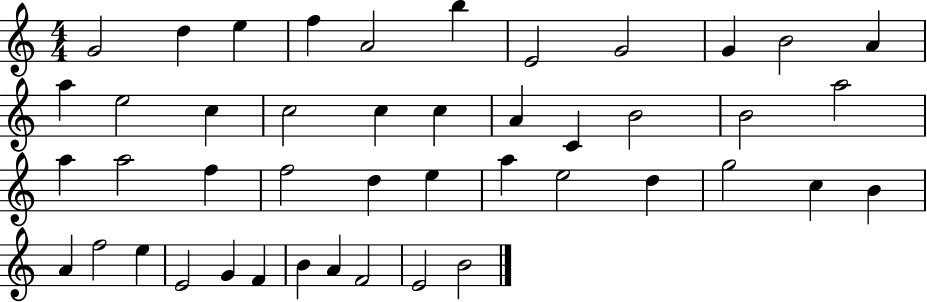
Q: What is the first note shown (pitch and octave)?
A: G4